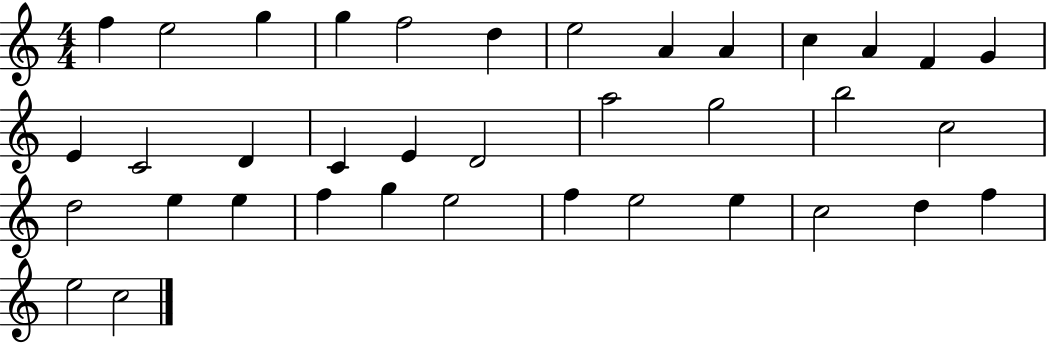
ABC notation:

X:1
T:
M:4/4
L:1/8
K:C
f2 e4 g2 | g2 f4 d2 | e4 A2 A2 | c2 A2 F2 G2 |
E2 C4 D2 | C2 E2 D4 | a4 g4 | b4 c4 |
d4 e2 e2 | f2 g2 e4 | f2 e4 e2 | c4 d2 f2 |
e4 c4 |]